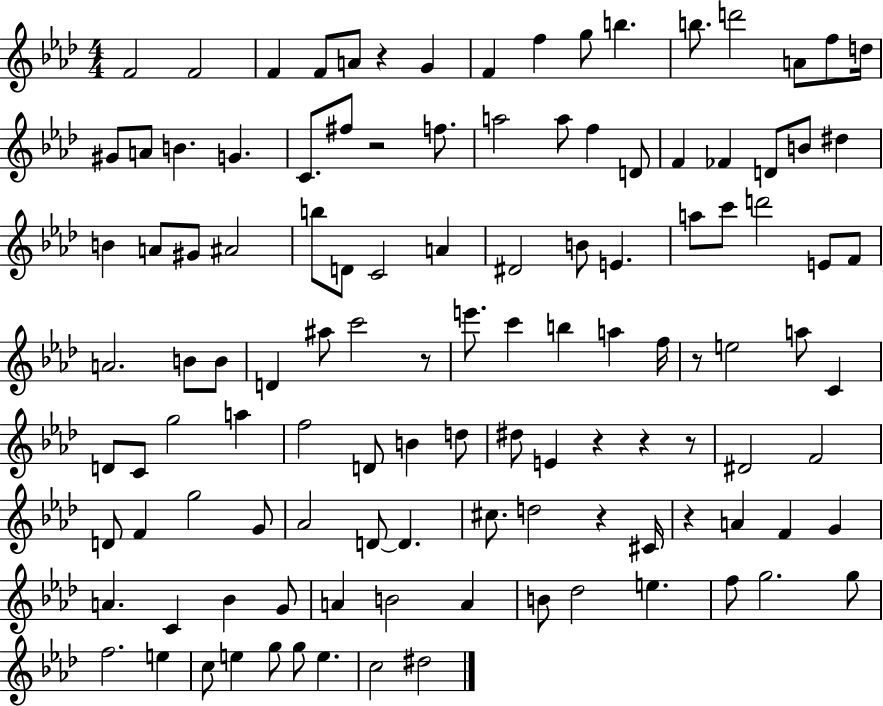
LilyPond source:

{
  \clef treble
  \numericTimeSignature
  \time 4/4
  \key aes \major
  f'2 f'2 | f'4 f'8 a'8 r4 g'4 | f'4 f''4 g''8 b''4. | b''8. d'''2 a'8 f''8 d''16 | \break gis'8 a'8 b'4. g'4. | c'8. fis''8 r2 f''8. | a''2 a''8 f''4 d'8 | f'4 fes'4 d'8 b'8 dis''4 | \break b'4 a'8 gis'8 ais'2 | b''8 d'8 c'2 a'4 | dis'2 b'8 e'4. | a''8 c'''8 d'''2 e'8 f'8 | \break a'2. b'8 b'8 | d'4 ais''8 c'''2 r8 | e'''8. c'''4 b''4 a''4 f''16 | r8 e''2 a''8 c'4 | \break d'8 c'8 g''2 a''4 | f''2 d'8 b'4 d''8 | dis''8 e'4 r4 r4 r8 | dis'2 f'2 | \break d'8 f'4 g''2 g'8 | aes'2 d'8~ d'4. | cis''8. d''2 r4 cis'16 | r4 a'4 f'4 g'4 | \break a'4. c'4 bes'4 g'8 | a'4 b'2 a'4 | b'8 des''2 e''4. | f''8 g''2. g''8 | \break f''2. e''4 | c''8 e''4 g''8 g''8 e''4. | c''2 dis''2 | \bar "|."
}